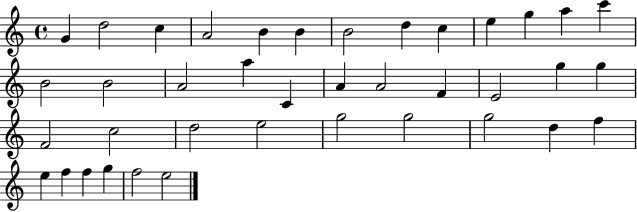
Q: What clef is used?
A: treble